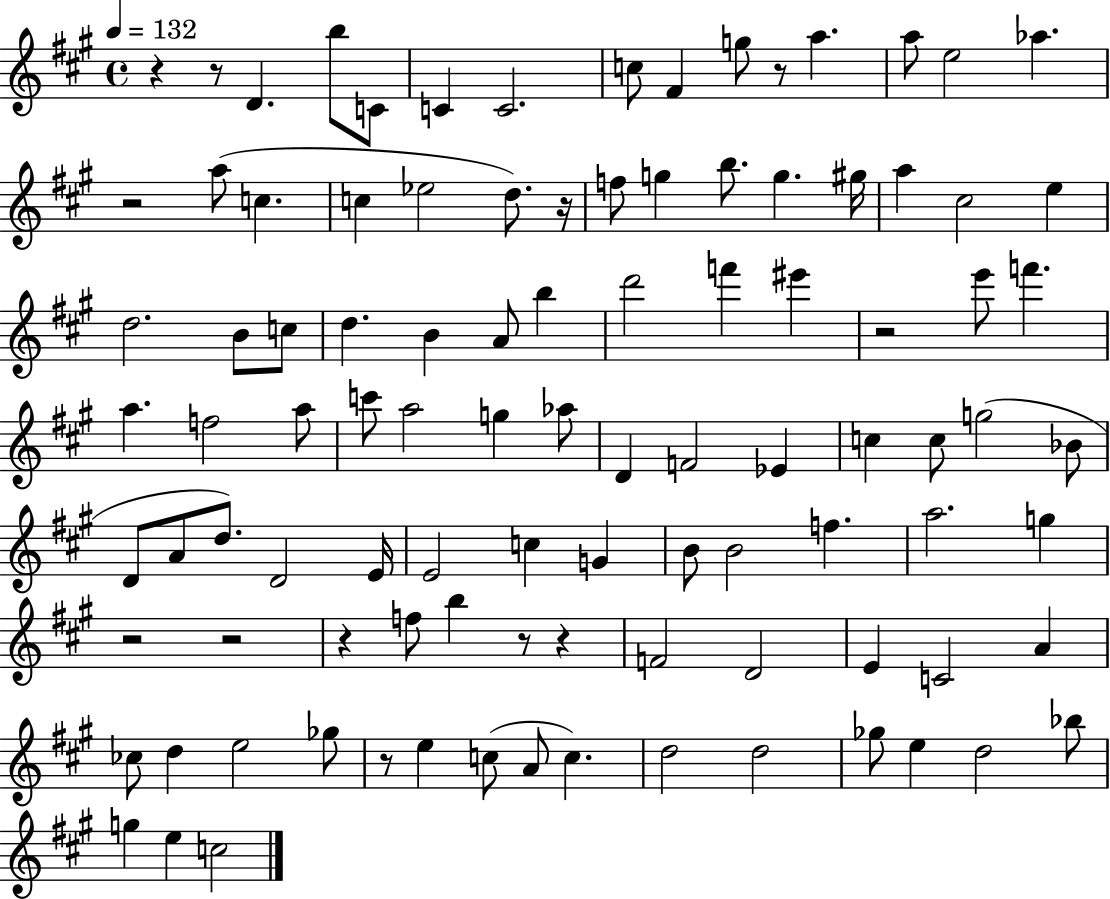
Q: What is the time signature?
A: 4/4